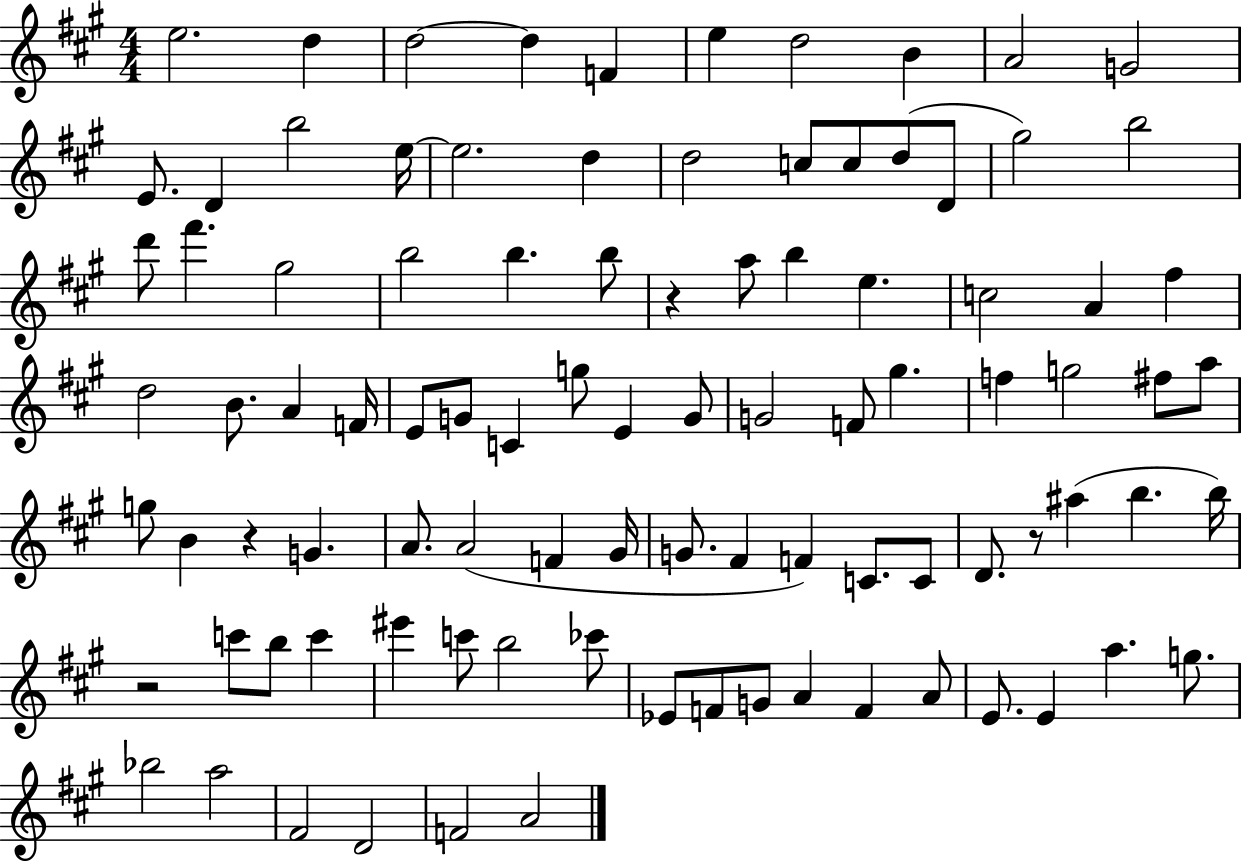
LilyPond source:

{
  \clef treble
  \numericTimeSignature
  \time 4/4
  \key a \major
  e''2. d''4 | d''2~ d''4 f'4 | e''4 d''2 b'4 | a'2 g'2 | \break e'8. d'4 b''2 e''16~ | e''2. d''4 | d''2 c''8 c''8 d''8( d'8 | gis''2) b''2 | \break d'''8 fis'''4. gis''2 | b''2 b''4. b''8 | r4 a''8 b''4 e''4. | c''2 a'4 fis''4 | \break d''2 b'8. a'4 f'16 | e'8 g'8 c'4 g''8 e'4 g'8 | g'2 f'8 gis''4. | f''4 g''2 fis''8 a''8 | \break g''8 b'4 r4 g'4. | a'8. a'2( f'4 gis'16 | g'8. fis'4 f'4) c'8. c'8 | d'8. r8 ais''4( b''4. b''16) | \break r2 c'''8 b''8 c'''4 | eis'''4 c'''8 b''2 ces'''8 | ees'8 f'8 g'8 a'4 f'4 a'8 | e'8. e'4 a''4. g''8. | \break bes''2 a''2 | fis'2 d'2 | f'2 a'2 | \bar "|."
}